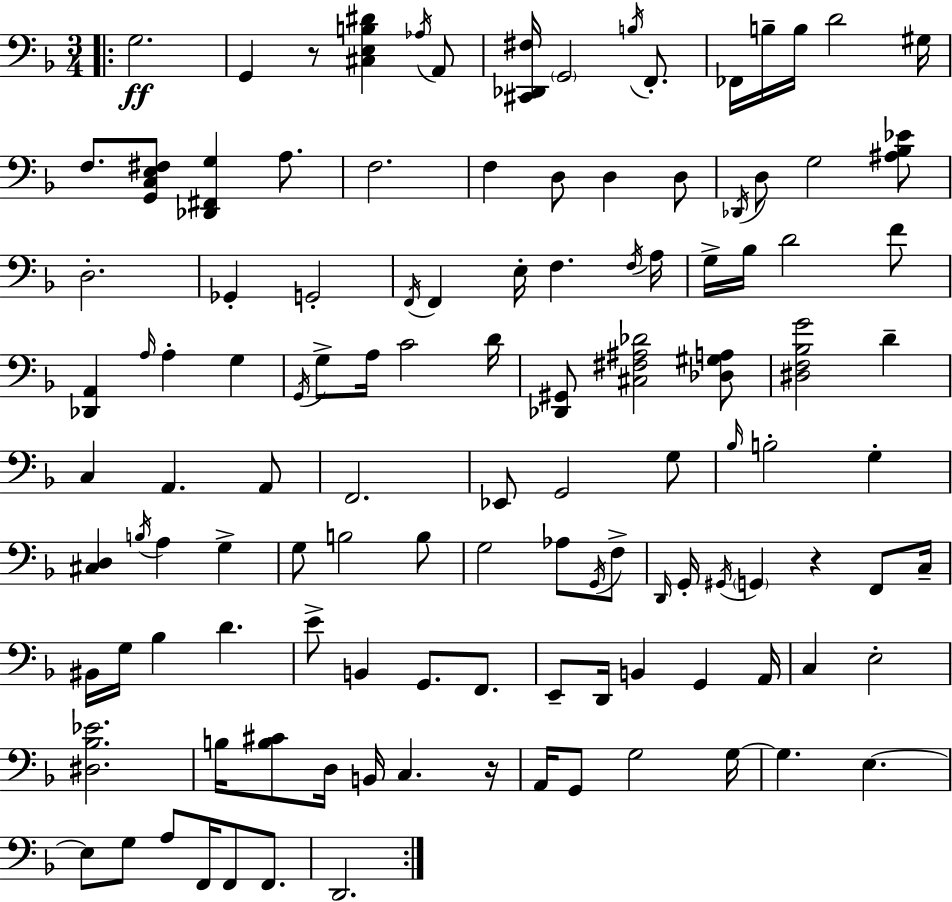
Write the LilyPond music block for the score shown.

{
  \clef bass
  \numericTimeSignature
  \time 3/4
  \key d \minor
  \repeat volta 2 { \bar ".|:" g2.\ff | g,4 r8 <cis e b dis'>4 \acciaccatura { aes16 } a,8 | <cis, des, fis>16 \parenthesize g,2 \acciaccatura { b16 } f,8.-. | fes,16 b16-- b16 d'2 gis16 | \break f8. <g, c e fis>8 <des, fis, g>4 a8. | f2. | f4 d8 d4 d8 | \acciaccatura { des,16 } d8 g2 <ais bes ees'>8 | \break d2.-. | ges,4-. g,2-. | \acciaccatura { f,16 } f,4 e16-. f4. \acciaccatura { f16 } a16 | g16-> bes16 d'2 f'8 | \break <des, a,>4 \grace { a16 } a4-. g4 | \acciaccatura { g,16 } g8-> a16 c'2 d'16 | <des, gis,>8 <cis fis ais des'>2 <des gis a>8 | <dis f bes g'>2 d'4-- | \break c4 a,4. a,8 | f,2. | ees,8 g,2 g8 | \grace { bes16 } b2-. g4-. | \break <cis d>4 \acciaccatura { b16 } a4 g4-> | g8 b2 b8 | g2 aes8 \acciaccatura { g,16 } f8-> | \grace { d,16 } g,16-. \acciaccatura { gis,16 } \parenthesize g,4 r4 f,8 c16-- | \break bis,16 g16 bes4 d'4. | e'8-> b,4 g,8. f,8. | e,8-- d,16 b,4 g,4 a,16 | c4 e2-. | \break <dis bes ees'>2. | b16 <b cis'>8 d16 b,16 c4. r16 | a,16 g,8 g2 g16~ | g4. e4.~ | \break e8 g8 a8 f,16 f,8 f,8. | d,2. | }
}